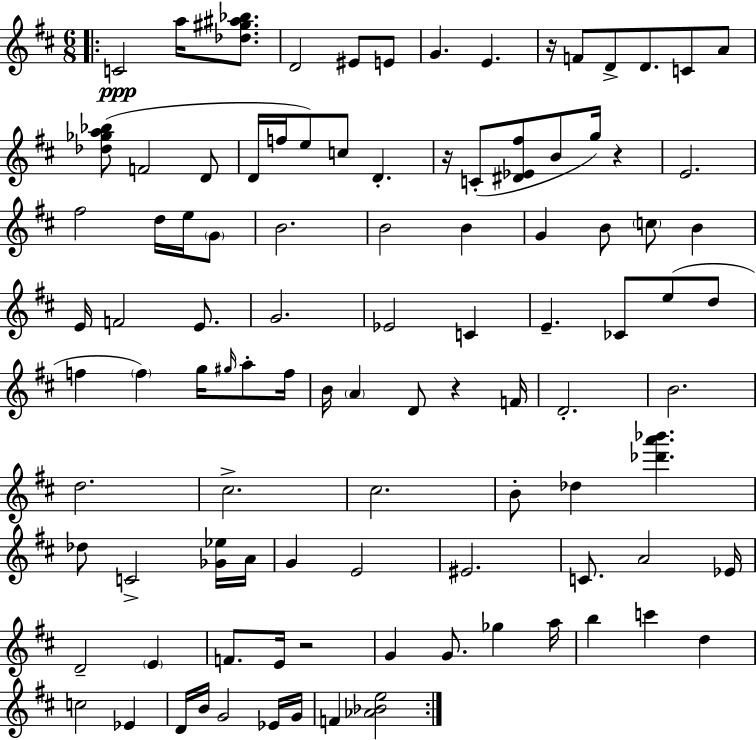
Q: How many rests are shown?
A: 5